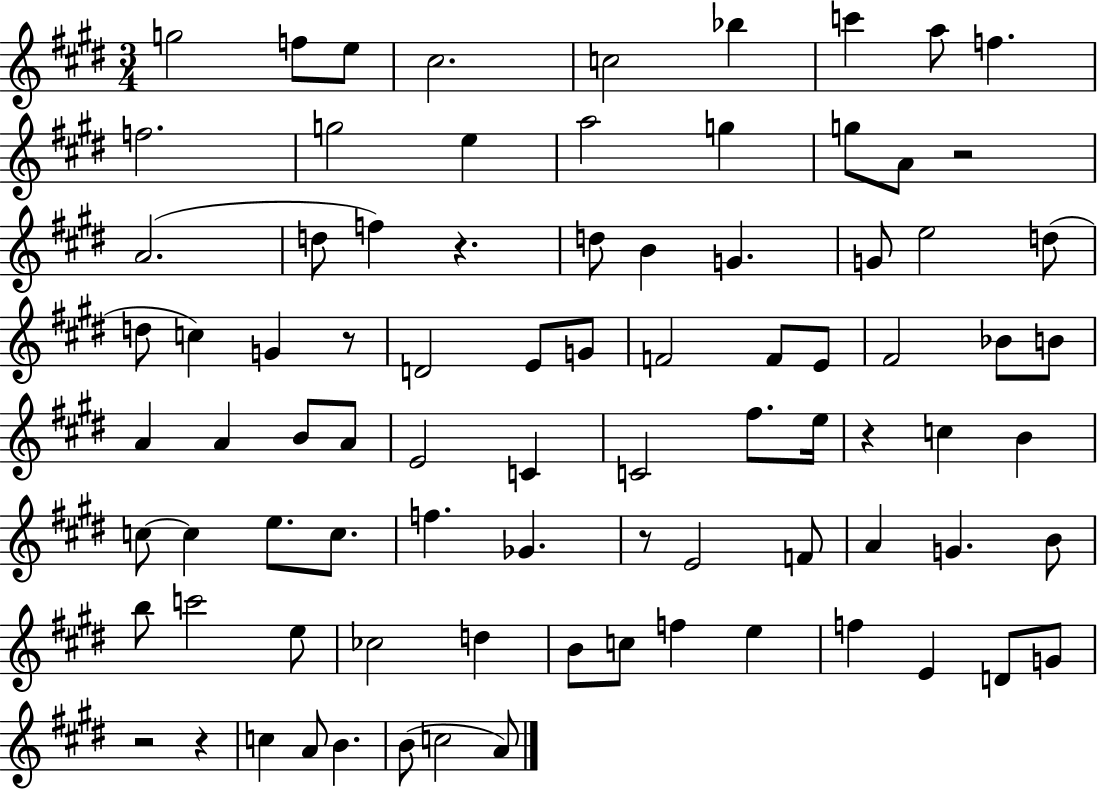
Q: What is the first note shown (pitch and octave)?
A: G5